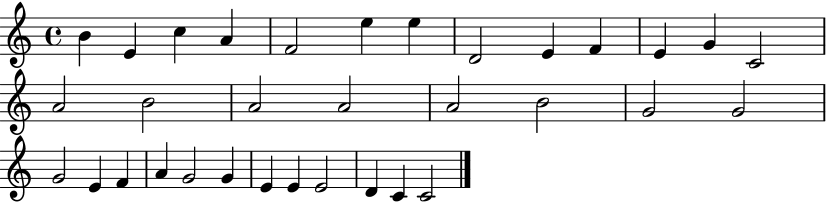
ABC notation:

X:1
T:
M:C
L:1/8
K:C
B2 E2 c2 A2 | F4 e2 e2 | D4 E2 F2 | E2 G2 C4 |
A4 B4 | A4 A4 | A4 B4 | G4 G4 |
G4 E2 F2 | A2 G4 G2 | E2 E2 E4 | D2 C2 C4 |]